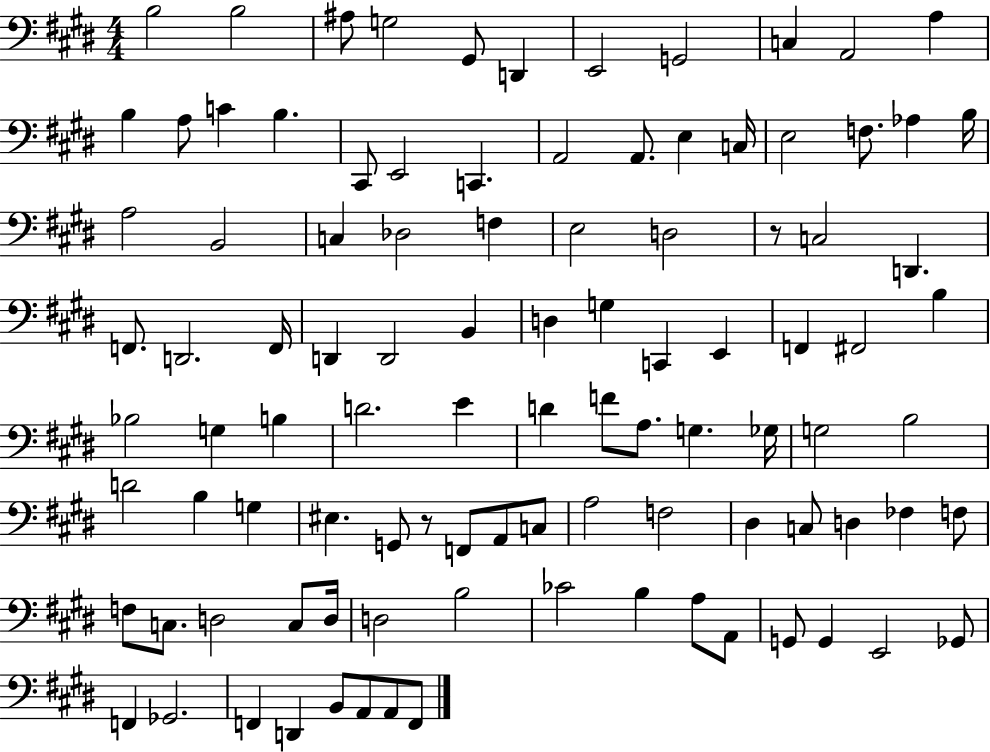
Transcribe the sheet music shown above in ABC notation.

X:1
T:
M:4/4
L:1/8
K:E clef=bass
B,4 B,4 | ^A, =G,4 ^G,, =D,,2 | E,,4 =G,,4 | =C,2 A,,4 A,2 |
B,2 A, =C2 B,3 | C,, E,,4 =C,,3 | A,,4 A,,3/2 E,2 =C,/2 | E,4 =F,3/2 _A,2 B,/2 |
A,4 B,,4 | =C,2 _D,4 =F,2 | E,4 =D,4 | z =C,4 =D,,3 |
=F,,3/2 =D,,6 =F,,/2 | =D,,2 =D,,4 B,,2 | =D,2 =G,2 =C,,2 E,,2 | =F,,2 ^F,,4 B,2 |
_B,4 =G,2 =B,2 | =D6 E2 | =D2 =F A,3/2 =G,3 _G,/2 | =G,4 B,4 |
=D4 B,2 =G,2 | ^E,3 =G,, z =F,, A,, =C, | A,4 =F,4 | D,2 =C, =D,2 _F,2 =F, |
=F, =C,3/2 =D,4 =C, =D,/2 | =D,4 B,4 | _C4 B,2 A, A,, | =G,, =G,,2 E,,4 _G,, |
=F,,2 _G,,6 | =F,,2 =D,,2 B,, A,, A,, =F,, |]